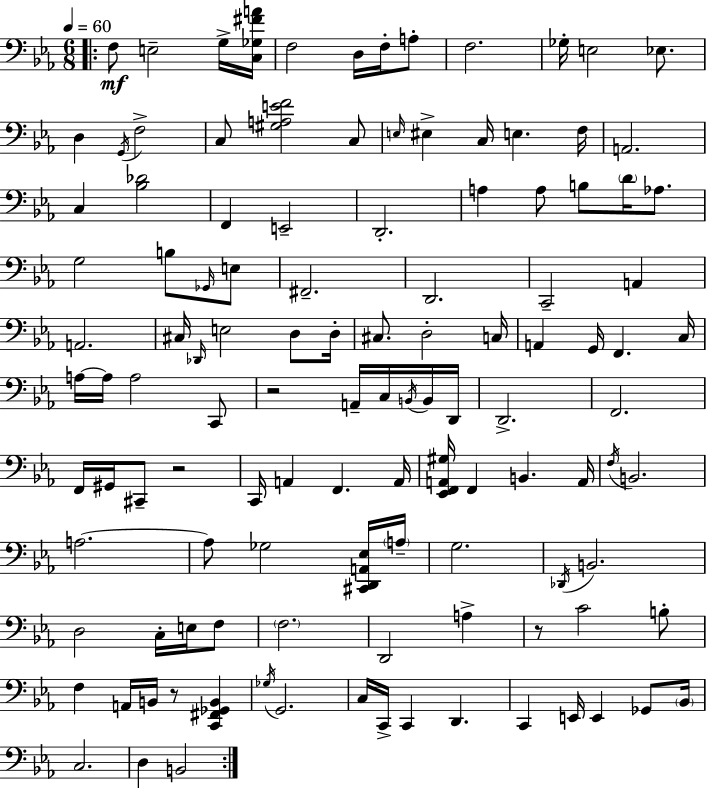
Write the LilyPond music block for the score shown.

{
  \clef bass
  \numericTimeSignature
  \time 6/8
  \key ees \major
  \tempo 4 = 60
  \repeat volta 2 { \bar ".|:" f8\mf e2-- g16-> <c ges fis' a'>16 | f2 d16 f16-. a8-. | f2. | ges16-. e2 ees8. | \break d4 \acciaccatura { g,16 } f2-> | c8 <gis a e' f'>2 c8 | \grace { e16 } eis4-> c16 e4. f16 | a,2. | \break c4 <bes des'>2 | f,4 e,2-- | d,2.-. | a4 a8 b8 \parenthesize d'16 aes8. | \break g2 b8 \grace { ges,16 } e8 | fis,2.-- | d,2. | c,2-- a,4 | \break a,2. | cis16 \grace { des,16 } e2 d8 d16-. | cis8. d2-. c16 | a,4 g,16 f,4. c16 | \break a16~ a16 a2 c,8 | r2 a,16-- c16 \acciaccatura { b,16 } b,16 d,16 | d,2.-> | f,2. | \break f,16 gis,16 cis,8-- r2 | c,16 a,4 f,4. a,16 | <ees, f, a, gis>16 f,4 b,4. a,16 | \acciaccatura { f16 } b,2. | \break a2.~ | a8 ges2 <cis, d, a, ees>16 \parenthesize a16-- | g2. | \acciaccatura { des,16 } b,2. | \break d2 c16-. e16 f8 | \parenthesize f2. | d,2 a4-> | r8 c'2 b8-. | \break f4 a,16 b,16 r8 <c, fis, ges, b,>4 | \acciaccatura { ges16 } g,2. | c16 c,16-> c,4 d,4. | c,4 e,16 e,4 ges,8 \parenthesize bes,16 | \break c2. | d4 b,2 | }
}